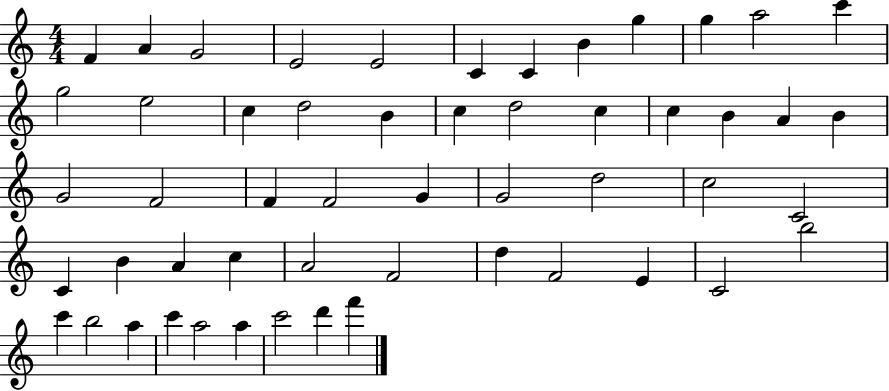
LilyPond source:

{
  \clef treble
  \numericTimeSignature
  \time 4/4
  \key c \major
  f'4 a'4 g'2 | e'2 e'2 | c'4 c'4 b'4 g''4 | g''4 a''2 c'''4 | \break g''2 e''2 | c''4 d''2 b'4 | c''4 d''2 c''4 | c''4 b'4 a'4 b'4 | \break g'2 f'2 | f'4 f'2 g'4 | g'2 d''2 | c''2 c'2 | \break c'4 b'4 a'4 c''4 | a'2 f'2 | d''4 f'2 e'4 | c'2 b''2 | \break c'''4 b''2 a''4 | c'''4 a''2 a''4 | c'''2 d'''4 f'''4 | \bar "|."
}